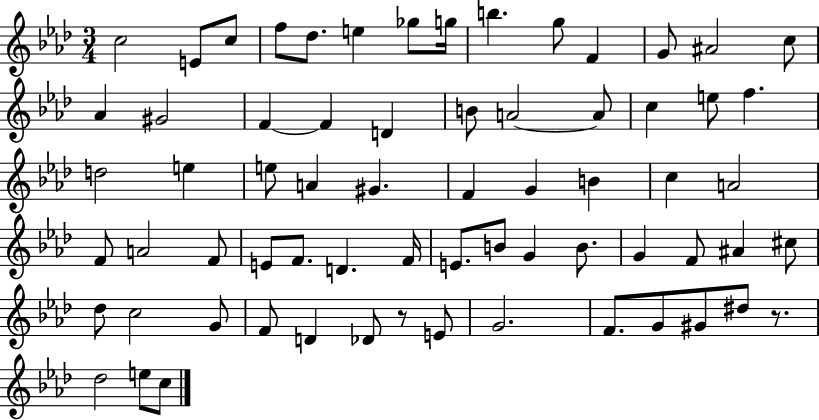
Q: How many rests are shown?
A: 2